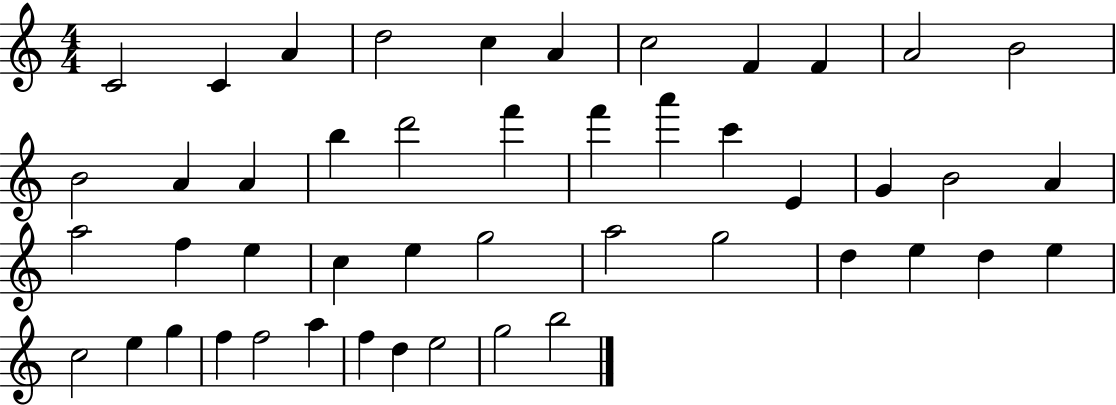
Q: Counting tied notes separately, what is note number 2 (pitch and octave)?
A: C4